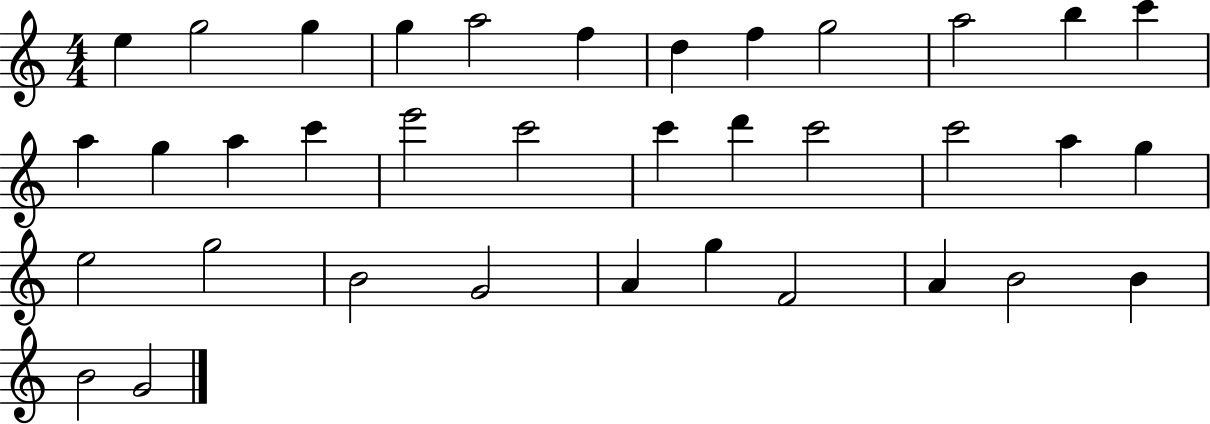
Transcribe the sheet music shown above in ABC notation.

X:1
T:
M:4/4
L:1/8
K:C
e2 g4 g2 | g2 a4 f2 | d2 f2 g4 | a4 b2 c'2 |
a2 g2 a2 c'2 | e'4 c'4 | c'2 d'2 c'4 | c'4 a2 g2 |
e4 g4 | B4 G4 | A2 g2 F4 | A2 B4 B2 |
B4 G4 |]